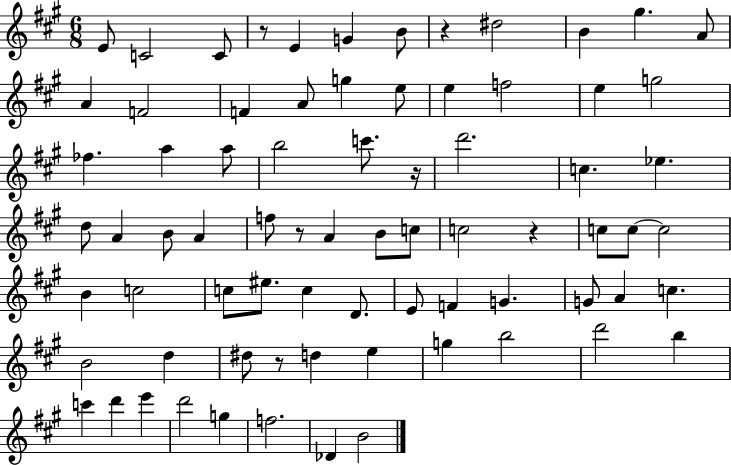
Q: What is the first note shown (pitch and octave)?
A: E4